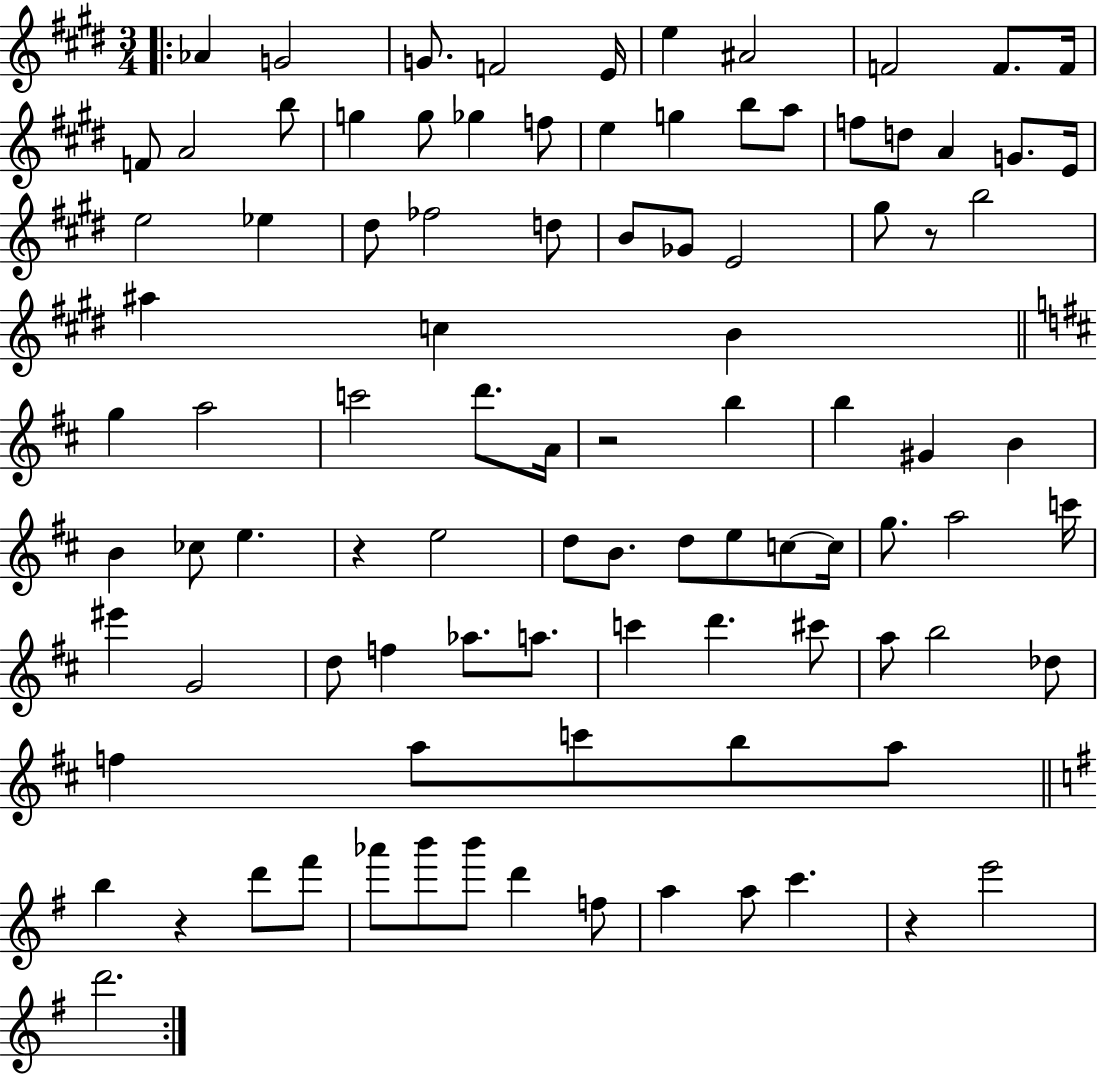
X:1
T:
M:3/4
L:1/8
K:E
|: _A2 =G4 | =G3/2 =F4 E/2 | e2 ^A4 | =F4 =F3/2 =F/2 |
=F A4 b | =g2 =g _g2 =f | e2 =g2 b a | =f =d A2 =G3/2 E/2 |
e4 _e2 | d _f4 =d | B _G E4 | g z b4 |
^a2 =c2 B2 ||
K:D
g2 a4 | =c'4 d'3/2 A/2 | z4 b2 | b2 ^G2 B2 |
B2 _c e3 | z2 e4 | d B3/2 d e =c- =c/2 | g3/2 a4 =c'/2 |
^e'2 G4 | d =f2 _a3/2 =a3/2 | =c'2 d'3 ^c' | a b4 _d |
=f2 a =c' b a ||
K:G
b2 z2 d' f' | _a' b' b' d'2 =f | a2 a c'3 | z2 e'4 |
d'6 :|